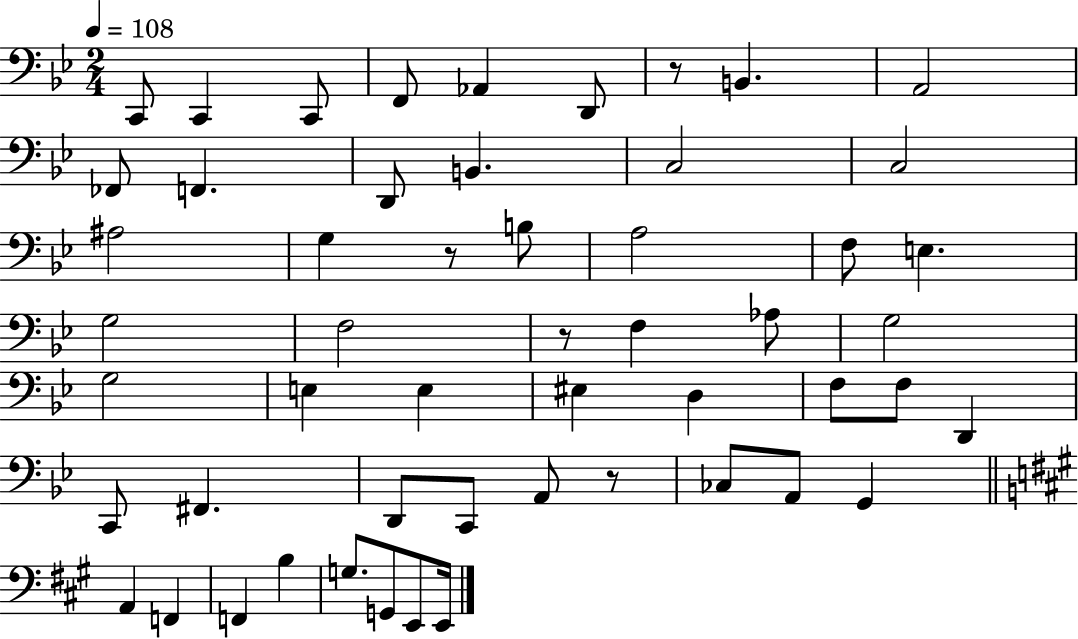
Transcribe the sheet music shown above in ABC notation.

X:1
T:
M:2/4
L:1/8
Q:1/4=108
K:Bb clef=bass
C,, C,,2 C,, | F,, _A,,2 D,, | z =B,,3 | A,,4 |
_F,, =F,,3 | D,, =B,,3 | C,4 | C,4 |
^A,4 | G,2 z =B, | A,4 | F, =E,3 |
G,4 | F,4 | z F,2 _A, | G,4 |
G,4 | =E,2 =E,2 | ^E,2 D,2 | F, F, D,,2 |
C,, ^F,,3 | D,, C,, A,, z | _C, A,, G,,2 ||
K:A clef=bass
A,,2 =F,,2 | =F,,2 B,2 | =G,3/2 =G,, E,, E,,/2 |]